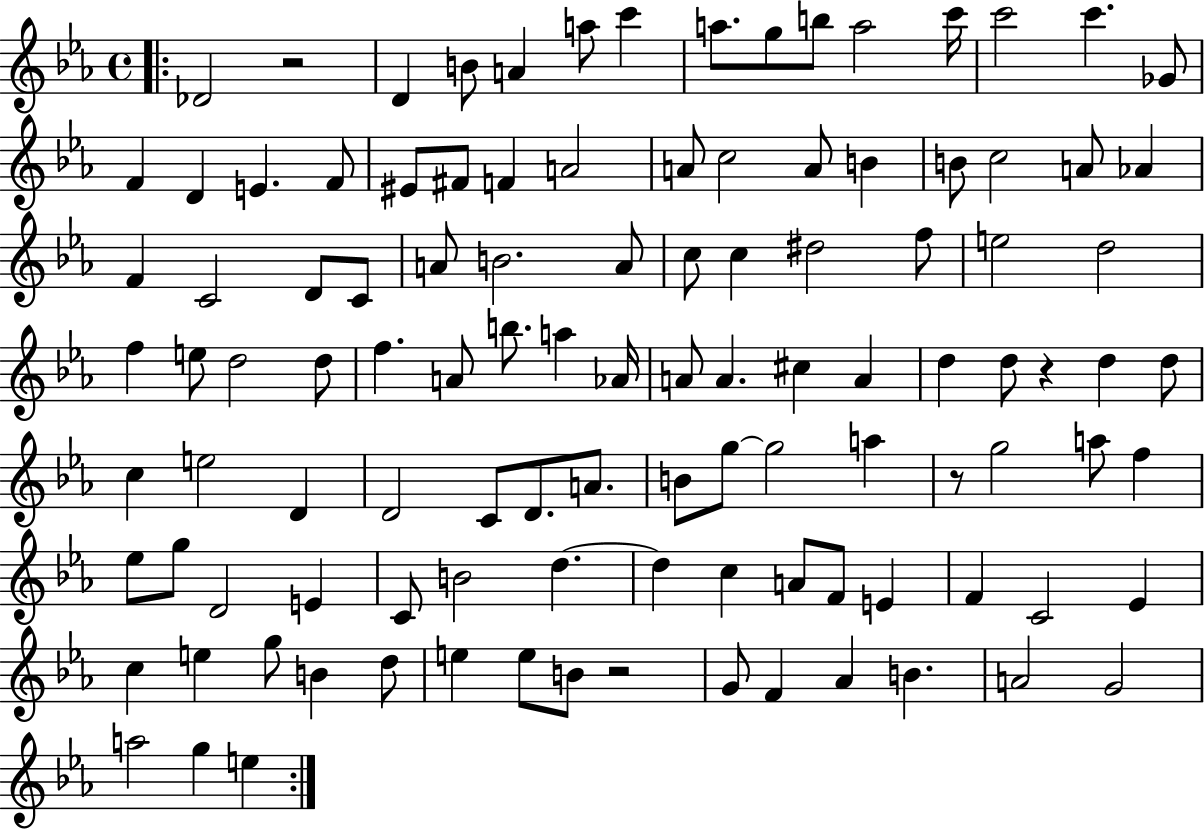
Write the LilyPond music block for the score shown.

{
  \clef treble
  \time 4/4
  \defaultTimeSignature
  \key ees \major
  \repeat volta 2 { \bar ".|:" des'2 r2 | d'4 b'8 a'4 a''8 c'''4 | a''8. g''8 b''8 a''2 c'''16 | c'''2 c'''4. ges'8 | \break f'4 d'4 e'4. f'8 | eis'8 fis'8 f'4 a'2 | a'8 c''2 a'8 b'4 | b'8 c''2 a'8 aes'4 | \break f'4 c'2 d'8 c'8 | a'8 b'2. a'8 | c''8 c''4 dis''2 f''8 | e''2 d''2 | \break f''4 e''8 d''2 d''8 | f''4. a'8 b''8. a''4 aes'16 | a'8 a'4. cis''4 a'4 | d''4 d''8 r4 d''4 d''8 | \break c''4 e''2 d'4 | d'2 c'8 d'8. a'8. | b'8 g''8~ g''2 a''4 | r8 g''2 a''8 f''4 | \break ees''8 g''8 d'2 e'4 | c'8 b'2 d''4.~ | d''4 c''4 a'8 f'8 e'4 | f'4 c'2 ees'4 | \break c''4 e''4 g''8 b'4 d''8 | e''4 e''8 b'8 r2 | g'8 f'4 aes'4 b'4. | a'2 g'2 | \break a''2 g''4 e''4 | }
}